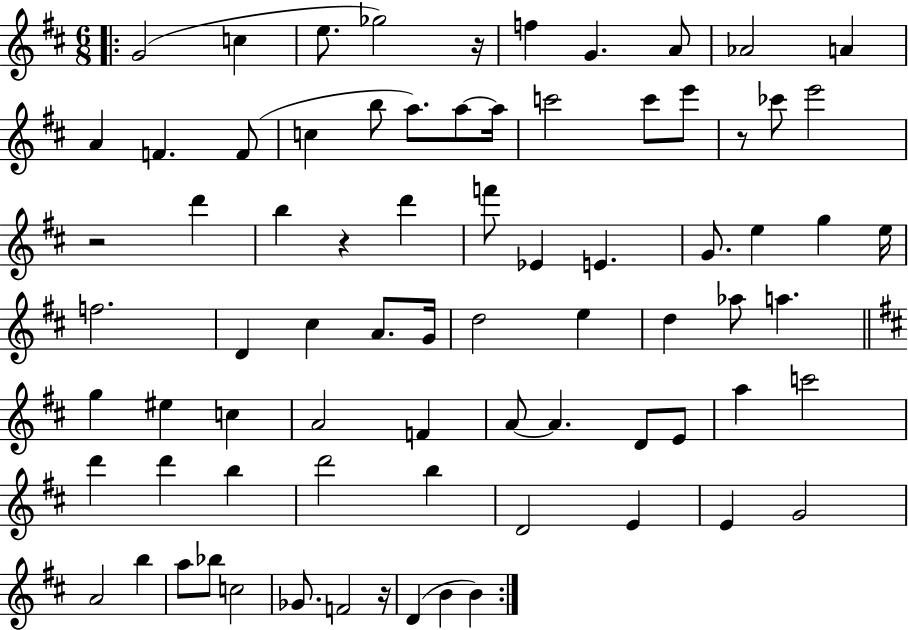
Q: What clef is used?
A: treble